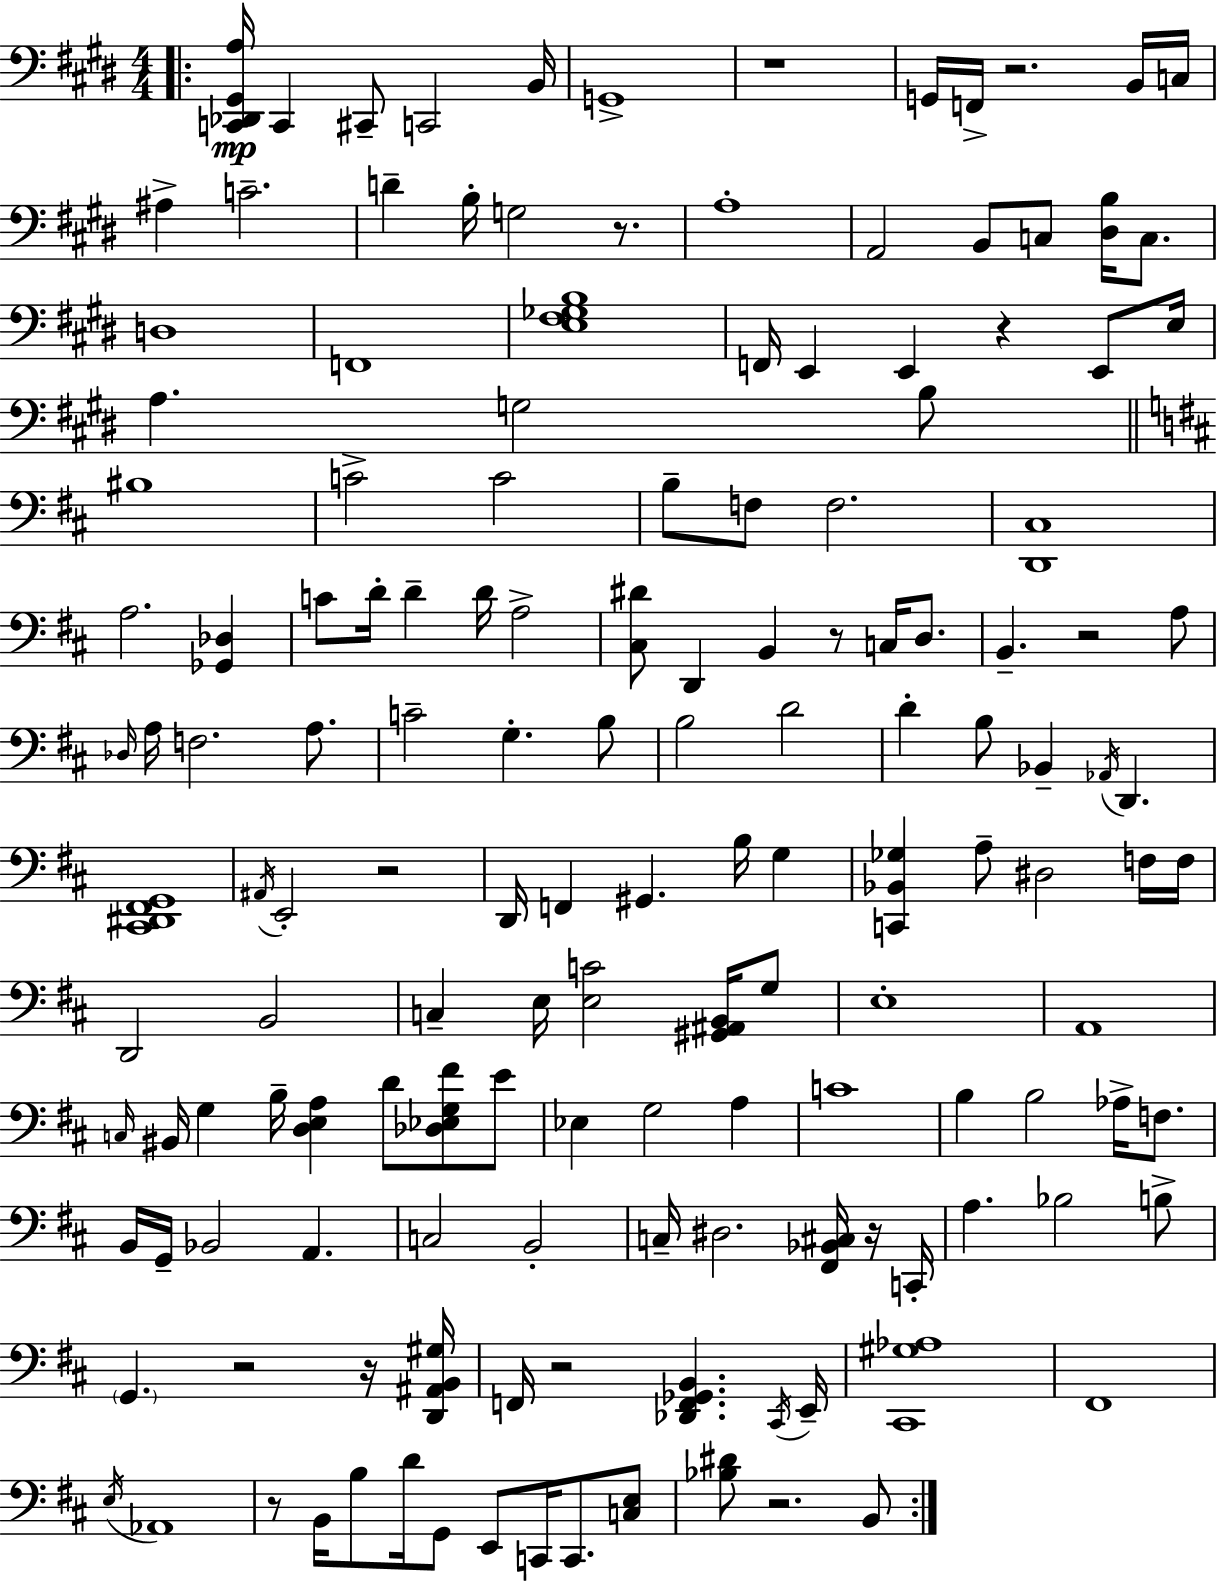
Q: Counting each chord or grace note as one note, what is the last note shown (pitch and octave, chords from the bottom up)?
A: B2